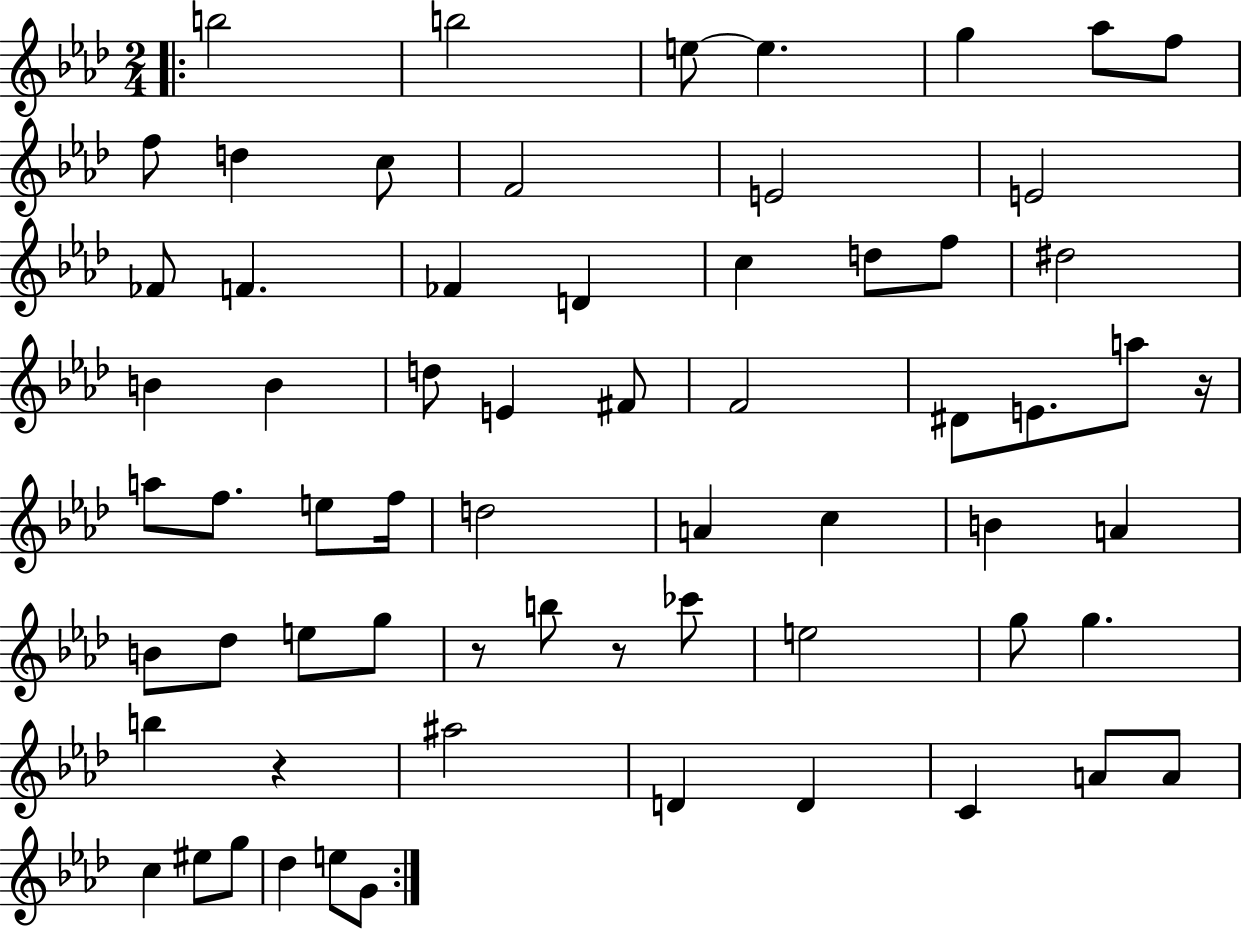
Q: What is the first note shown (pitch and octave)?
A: B5